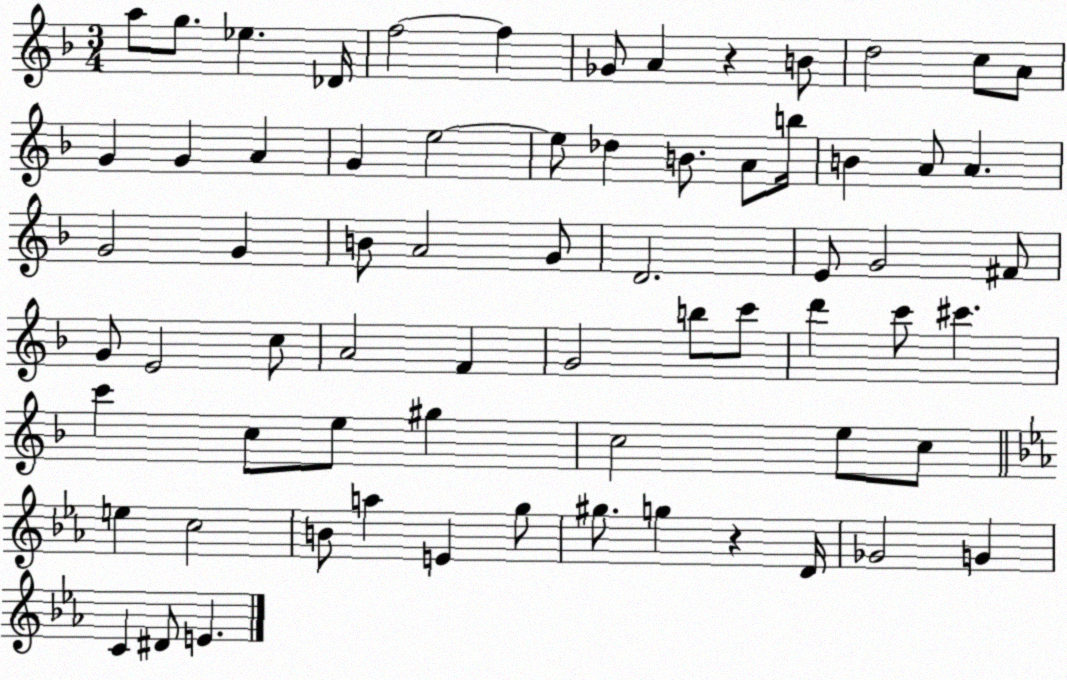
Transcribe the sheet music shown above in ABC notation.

X:1
T:
M:3/4
L:1/8
K:F
a g3/2 _e3 _D/2 | f4- f2 | _G A2 z2 =B | d4 c A |
G2 G2 A2 | G2 e4- | e _d2 =B3/2 A =b/2 | =B2 A A3 |
G4 G2 | =B A4 G | D6 | E G4 ^F |
G E4 c | A4 F2 | G4 =b c' | d'2 c' ^c'3 |
c'2 c e ^g2 | c4 e c ||
K:Eb
=e2 c4 | =B =a2 =E2 g | ^g3/2 =g2 z2 D/2 | _G4 =G2 |
C2 ^D =E3 |]